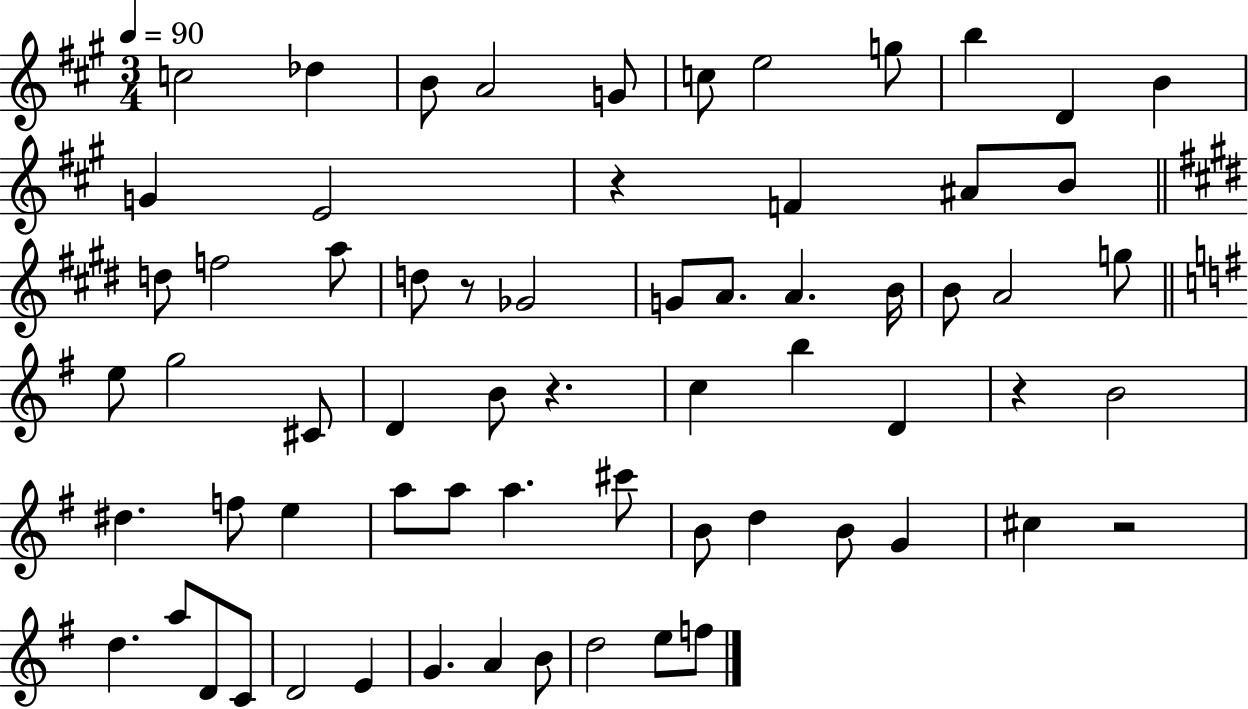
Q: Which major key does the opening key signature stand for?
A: A major